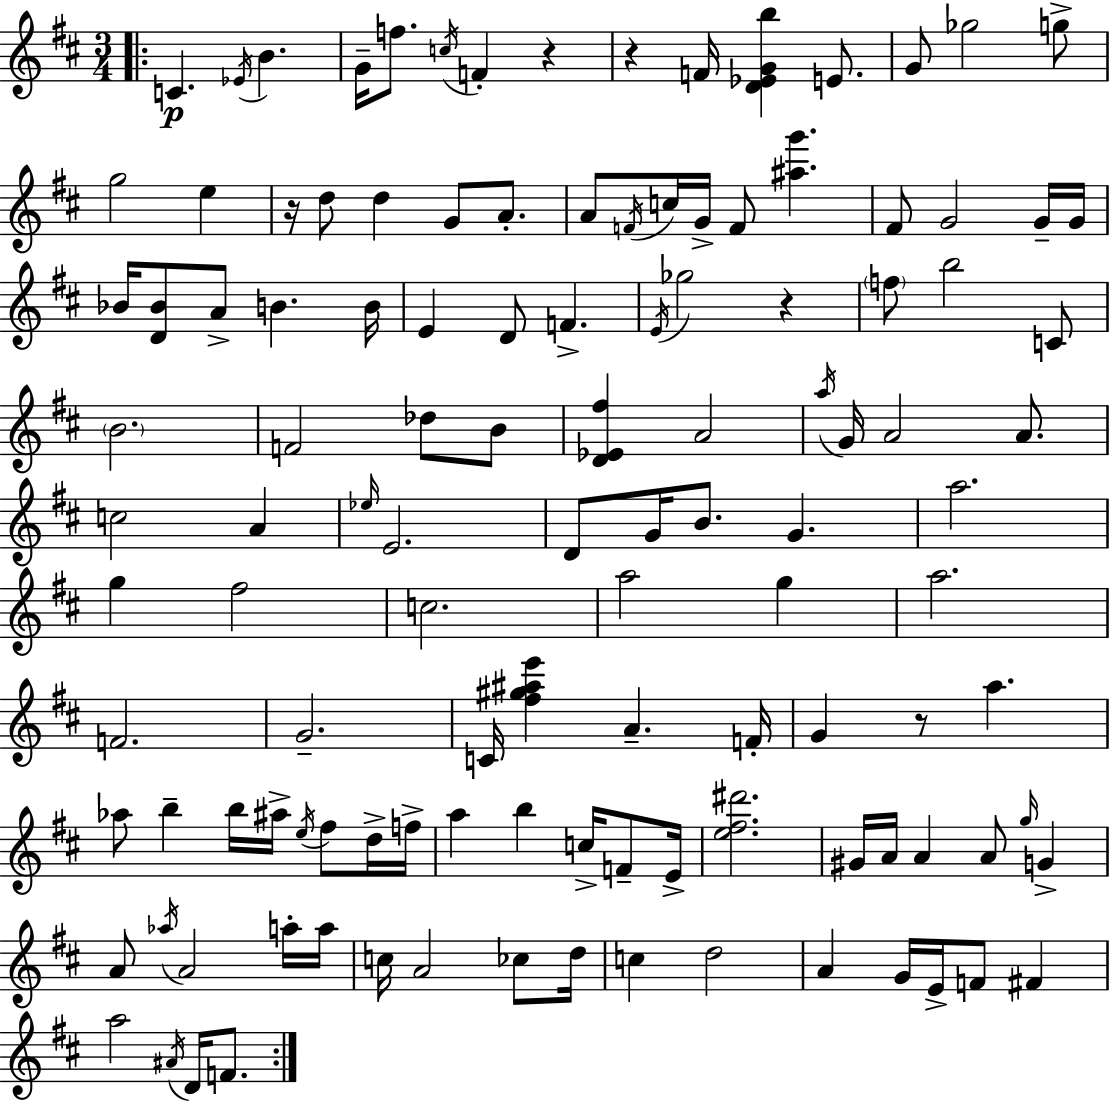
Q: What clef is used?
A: treble